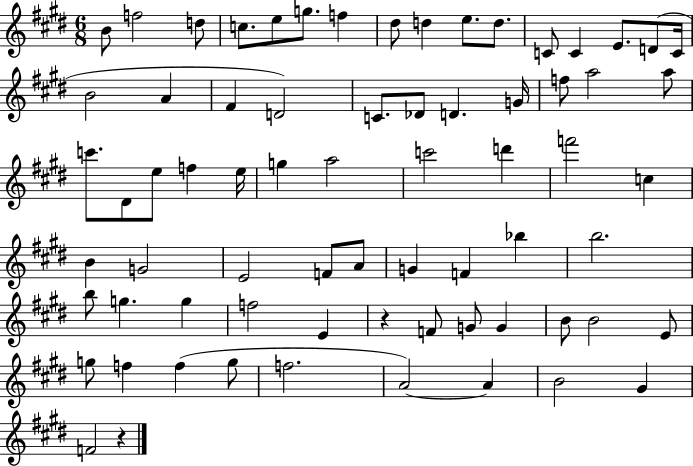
X:1
T:
M:6/8
L:1/8
K:E
B =f4 =d | =c3/2 e =g3/2 =f2 | d =d2 e3/2 =d3/2 | =C =C2 E3/2 (=D =C/2 |
B4 A2 | F2 =D4) | =C3/2 _D =D3 =G/2 | =f a4 a |
=c'3/2 D e =f2 e/2 | =g2 a4 | =c'4 =d'2 | =f'4 =c2 |
B2 =G4 | E4 =F A | =G2 =F2 _b2 | b6 |
b =g3 =g2 | =f4 E2 | z2 =F =G =G2 | B B4 E |
=g =f2 (=f2 =g | =f6 | A4-) A2 | B4 G2 |
=F4 z2 |]